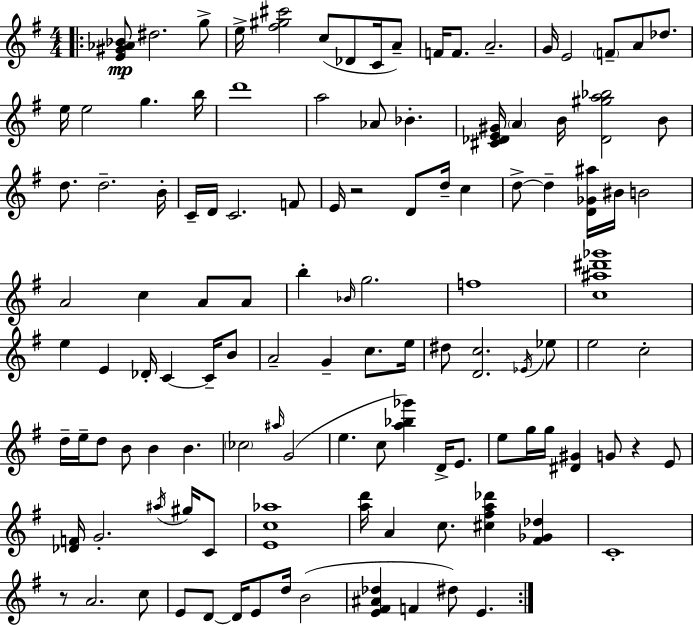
X:1
T:
M:4/4
L:1/8
K:Em
|: !mp![E^G_A_B] ^d6 !accent!=g | !accent!e/2 [f^g^c']4 (=c _D =C/2 !tenuto!A) | =F/2 =F3/2 !tenuto!A6 | G/2 E4 !tenuto!=F A _d3/2 |
e/2 e4 g3 b/2 | d'8 | a4 _A ._B3 | [^C_DE^G]/2 A2 B/2 [_D^ga_b]4 =B |
d3/2 !tenuto!d6 .B/2 | !tenuto!C/2 D/2 C6 =F | E/2 z4 D !tenuto!d/2 c2 | !accent!d- !tenuto!d2 [D_G^a]/2 ^B/2 =B4 |
A4 c2 A A | .b2 {_B/2} g6 | =f8 | [c^a^d'_g']8 |
e2 E2 ._D/2 C2- !tenuto!C/2 B | !tenuto!A4 !tenuto!G2 c3/2 e/2 | ^d [=Dc]6 {/_E/2} _e | e4 .c4 |
!tenuto!d/2 !tenuto!e/2 d B B2 B3 | _c4 {^a/2} (G4 | e3 c [a_b_g']2) !accent!D/2 E3/2 | e g/2 g/2 [^D^G]2 =G z2 E |
[_D=F]/2 .G6 {/^a/2} ^g/2 C | [Ec_a]8 | [ad']/2 A2 c3/2 [^cfa_d']2 [F_G_d]2 | .C8 |
z A6 c | E D- D/2 E d/2 (B4 | [EF^A_d]2 =F2 ^d) E3 :|